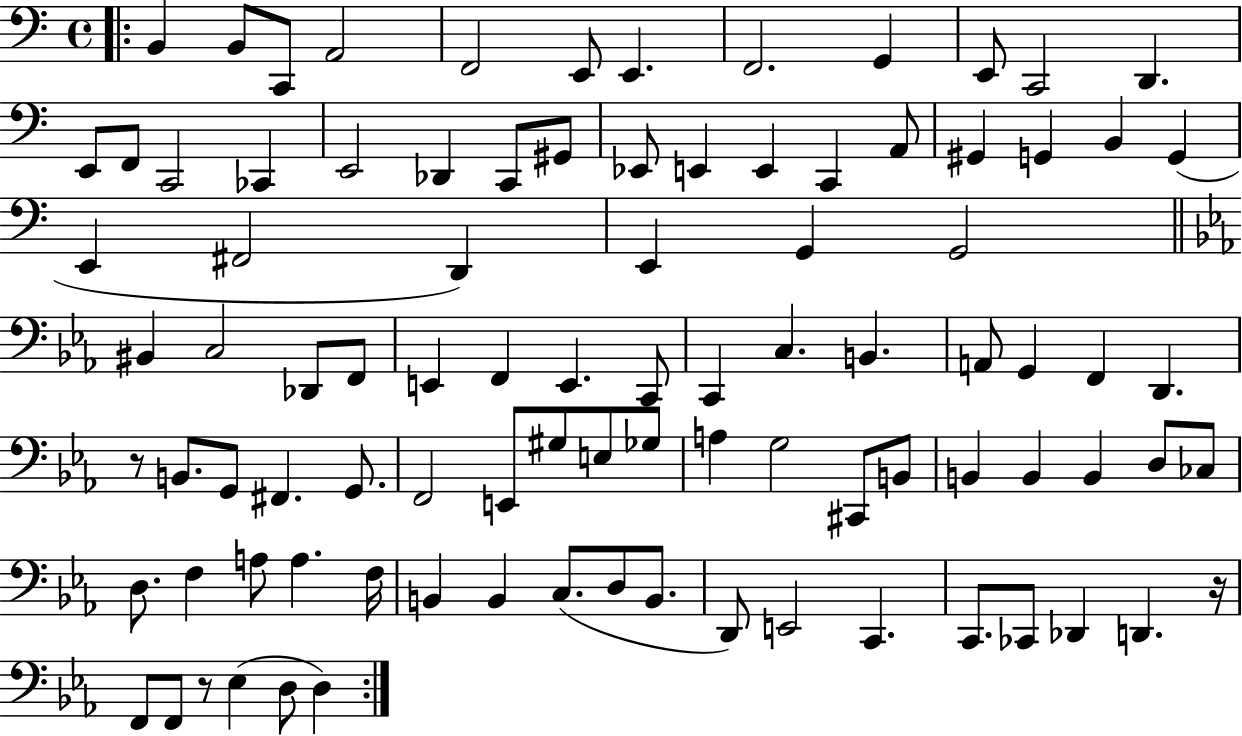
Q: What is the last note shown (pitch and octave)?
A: D3